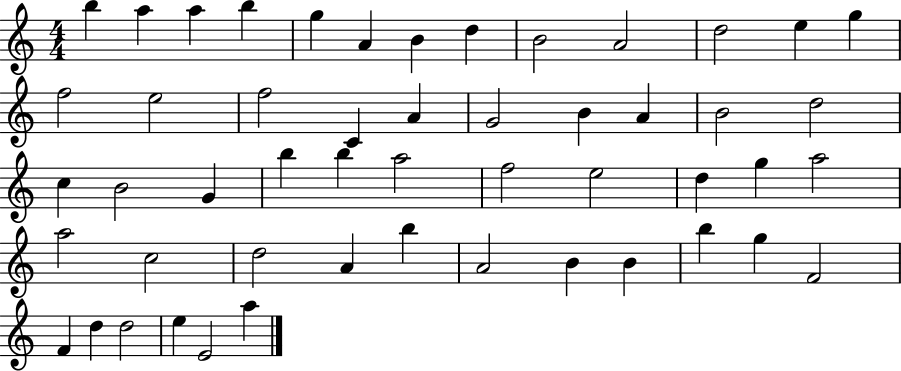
X:1
T:
M:4/4
L:1/8
K:C
b2 a2 a2 b2 | g2 A2 B2 d2 | B4 A4 | d4 e2 g2 |
f4 e4 | f4 C2 A2 | G4 B2 A2 | B4 d4 |
c2 B4 G2 | b2 b2 a4 | f4 e4 | d2 g2 a4 |
a4 c4 | d4 A2 b2 | A4 B2 B2 | b2 g2 F4 |
F2 d2 d4 | e2 E4 a2 |]